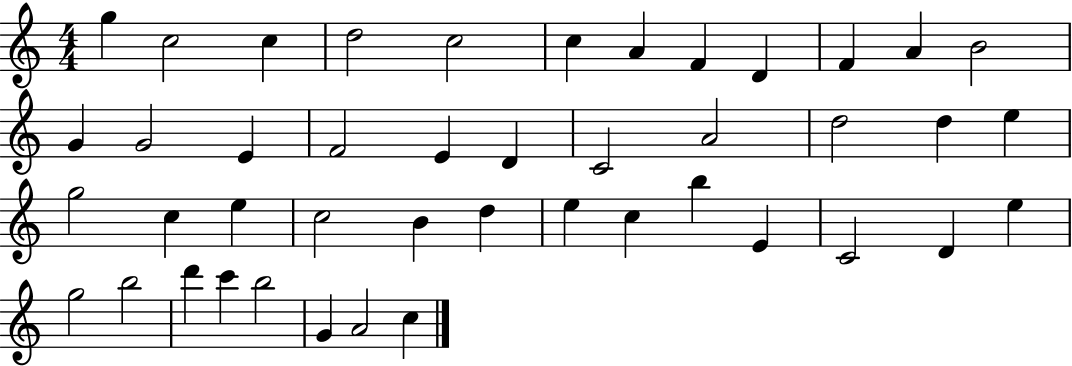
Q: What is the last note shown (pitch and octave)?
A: C5